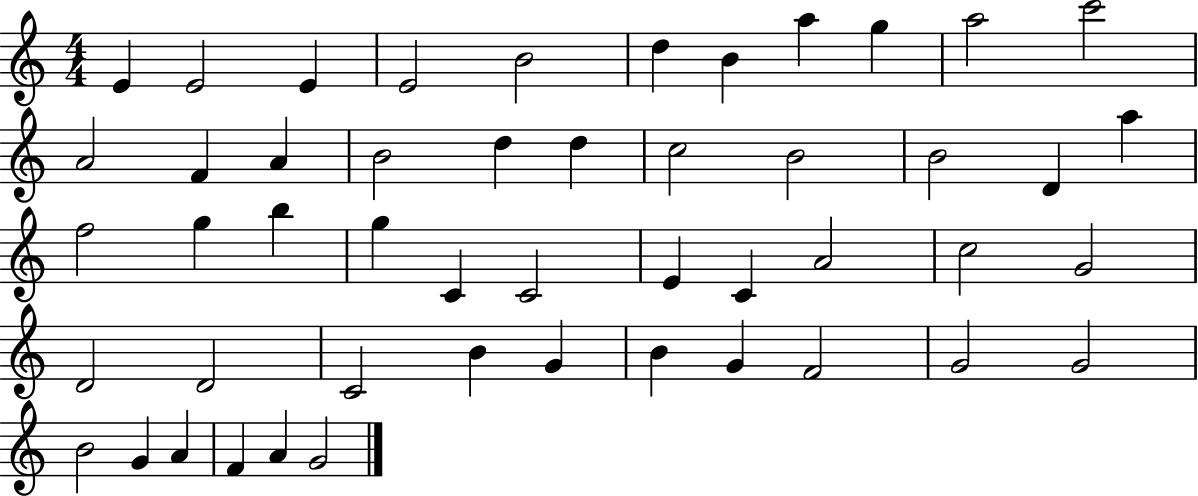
E4/q E4/h E4/q E4/h B4/h D5/q B4/q A5/q G5/q A5/h C6/h A4/h F4/q A4/q B4/h D5/q D5/q C5/h B4/h B4/h D4/q A5/q F5/h G5/q B5/q G5/q C4/q C4/h E4/q C4/q A4/h C5/h G4/h D4/h D4/h C4/h B4/q G4/q B4/q G4/q F4/h G4/h G4/h B4/h G4/q A4/q F4/q A4/q G4/h